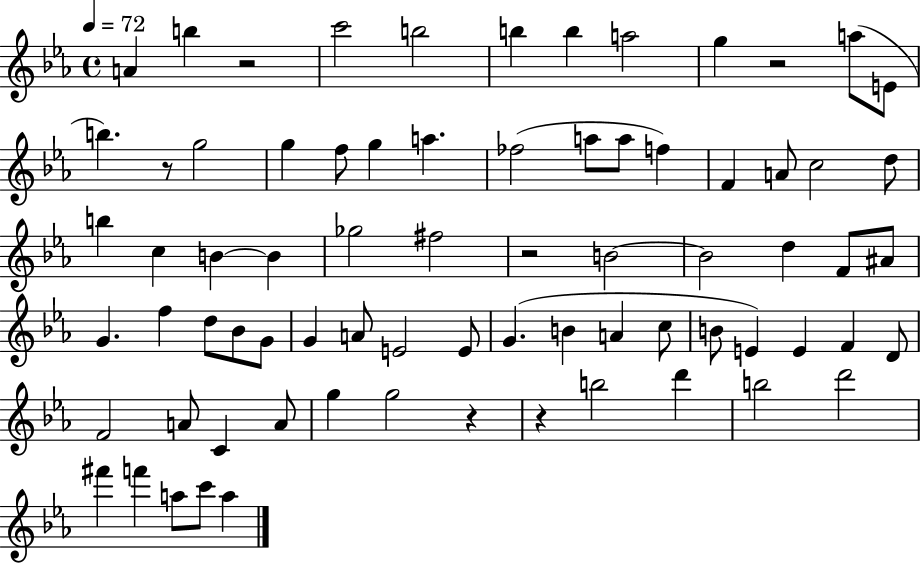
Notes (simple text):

A4/q B5/q R/h C6/h B5/h B5/q B5/q A5/h G5/q R/h A5/e E4/e B5/q. R/e G5/h G5/q F5/e G5/q A5/q. Fb5/h A5/e A5/e F5/q F4/q A4/e C5/h D5/e B5/q C5/q B4/q B4/q Gb5/h F#5/h R/h B4/h B4/h D5/q F4/e A#4/e G4/q. F5/q D5/e Bb4/e G4/e G4/q A4/e E4/h E4/e G4/q. B4/q A4/q C5/e B4/e E4/q E4/q F4/q D4/e F4/h A4/e C4/q A4/e G5/q G5/h R/q R/q B5/h D6/q B5/h D6/h F#6/q F6/q A5/e C6/e A5/q